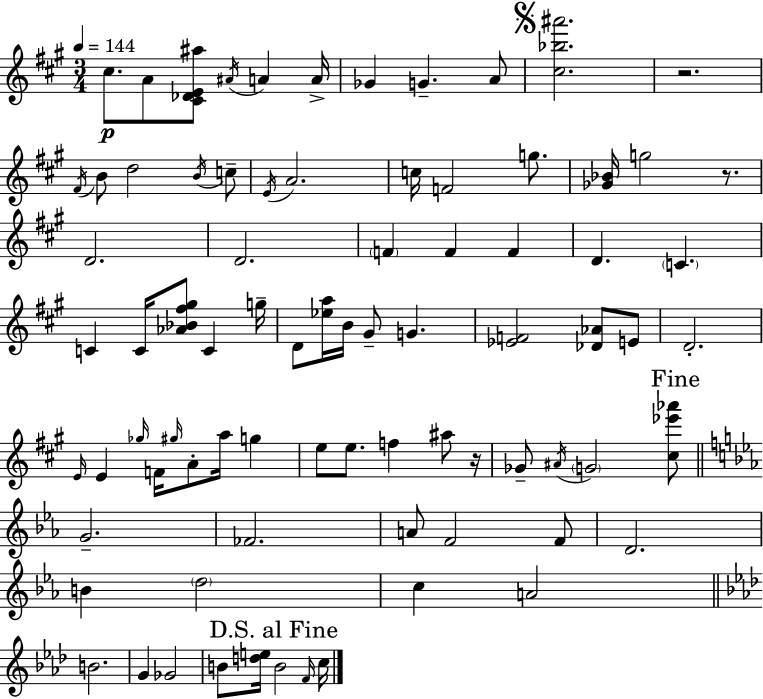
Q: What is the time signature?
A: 3/4